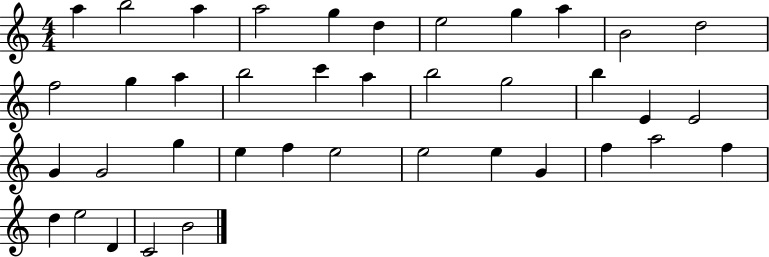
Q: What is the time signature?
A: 4/4